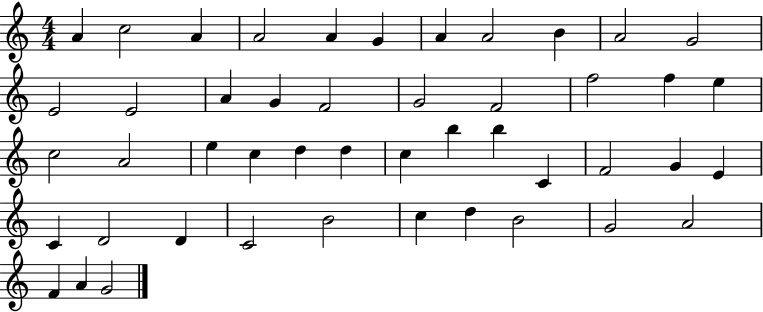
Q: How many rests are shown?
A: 0